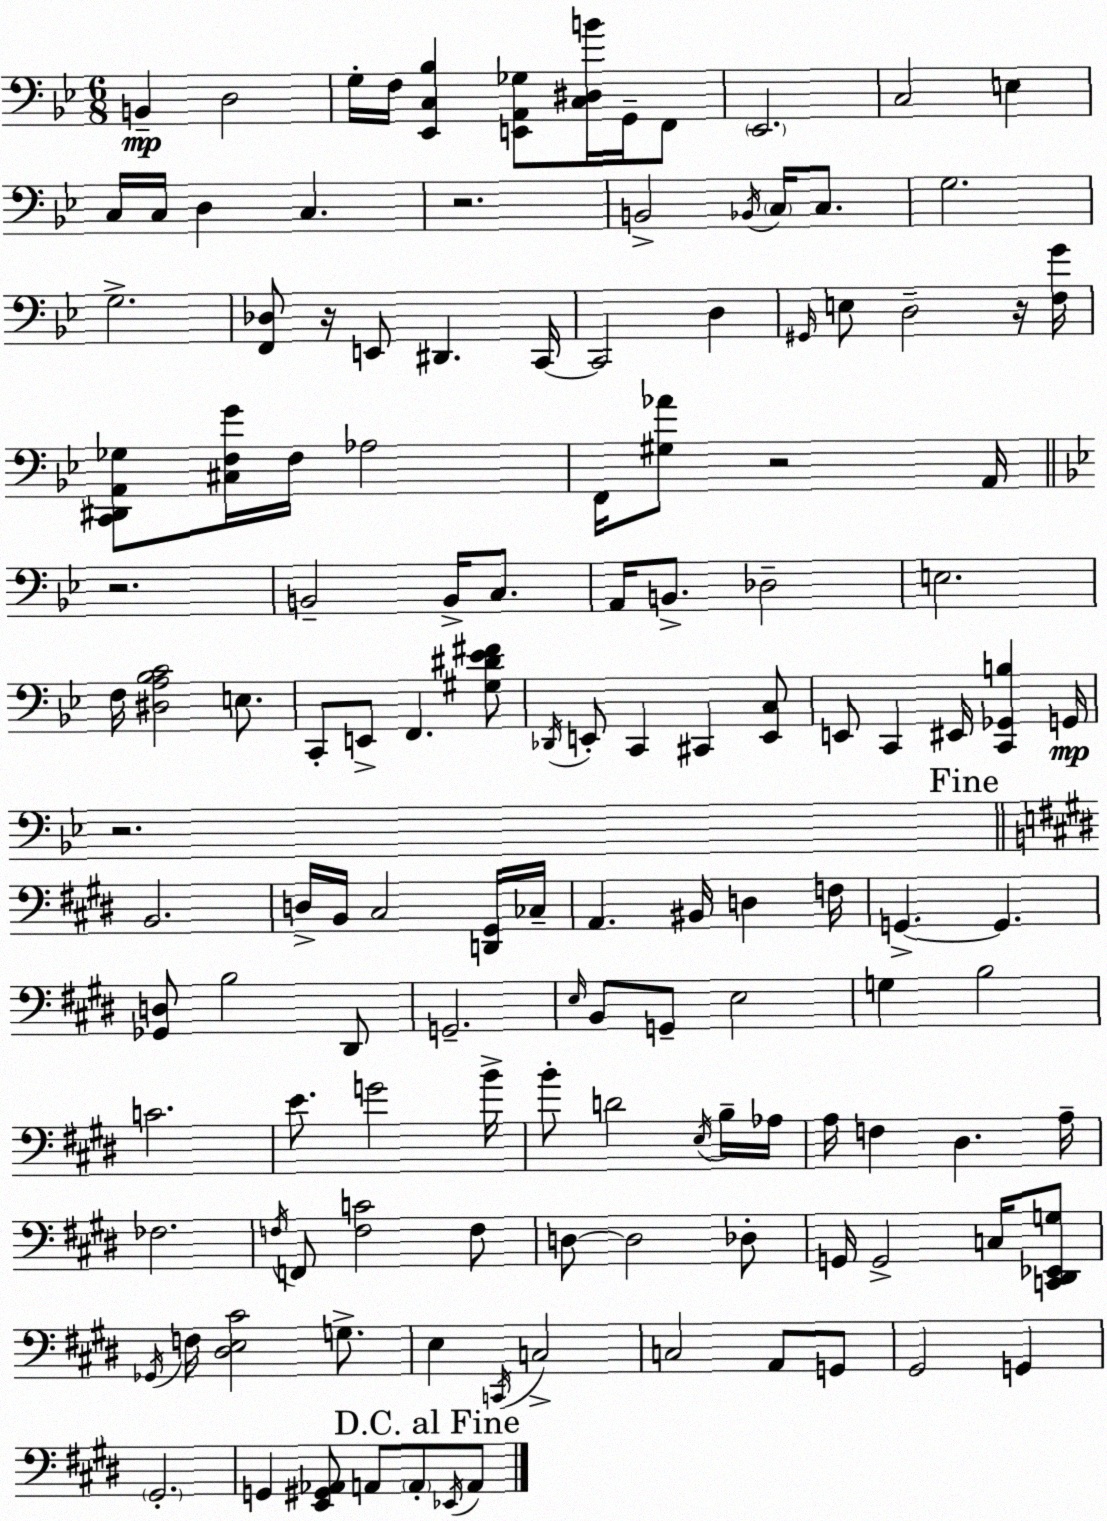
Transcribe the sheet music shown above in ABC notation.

X:1
T:
M:6/8
L:1/8
K:Gm clef=bass
!mp!!tenuto!=B,,2 D,4 | .G,/2 F,/2 [E,,C,B,]2 [=E,,A,,_G,] [C,^D,=B]/2 !tenuto!=G,,/2 F,, | E,,6 | C,4 =E,2 |
C,/2 C,/2 D,2 C,3 | z6 | !accent!=B,,4 {/_B,,/2} C,/2 C,3/2 | G,6 |
!accent!G,6 | [F,,_D,] z/2 =E,, ^D,,3 C,,/2- | C,,4 D,2 | {^G,,/2} =E, !tenuto!D,4 z/2 [F,=G]/2 |
[C,,^D,,A,,_G,] [^C,F,=G]/2 F,/2 _A,4 | F,,/2 [^G,_A] z4 =A,,/2 ||
K:Bb clef=bass
z6 | !tenuto!=B,,4 !accent!=B,,/2 C,3/2 | A,,/2 !accent!=B,,3/2 !tenuto!_D,4 | =E,6 |
F,/2 [^D,A,B,C]4 =E,3/2 | .C,, !accent!=E,, F,,3 [^G,^D_E^F] | {/_D,,/2} .=E,, C,,2 ^C,,2 [=E,,=C,] | =E,, C,,2 ^E,,/2 [C,,_G,,=B,]2 !mp!=G,,/2 |
z6 "^Fine"||
K:E clef=bass
B,,6 | !accent!=D,/2 B,,/2 C,4 [=D,,G,,]/2 !tenuto!_C,/2 | A,,3 ^B,,/2 =D,2 =F,/2 | !accent!=G,,3- =G,,3 |
[_G,,=D,] B,4 ^D,, | !tenuto!=G,,6 | {E,/2} B,, !tenuto!=G,, E,4 | =G,2 B,4 |
=C6 | E3/2 =G4 !accent!B/2 | .B =D4 {/E,/2} !tenuto!B,/2 _A,/2 | A,/2 =F,2 D,3 !tenuto!A,/2 |
_F,6 | {/=F,/2} =F,, [=F,=C]4 =F, | =D,- =D,4 ._D, | =G,,/2 !accent!=G,,4 =C,/2 [=C,,D,,_E,,=G,] |
{/_G,,/2} =F,/2 [D,E,C]4 !accent!=G,3/2 | E,2 {/=C,,/2} !accent!=C,4 | =C,4 A,, =G,, | G,,4 =G,,2 |
.G,,6 | =G,,2 [E,,^G,,_A,,] =A,, .=A,, {/_E,,/2} =A,, "^D.C. al Fine"|]